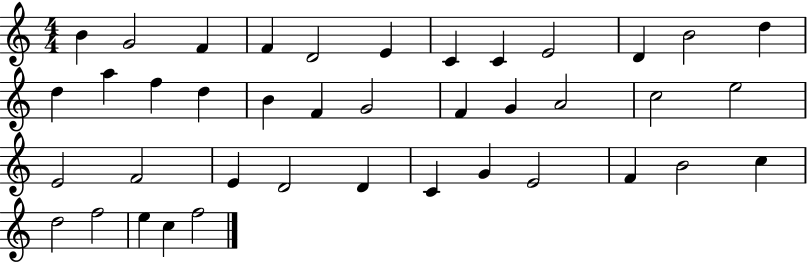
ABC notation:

X:1
T:
M:4/4
L:1/8
K:C
B2 G4 F2 | F2 D4 E2 | C2 C2 E4 | D2 B4 d2 |
d2 a2 f2 d2 | B2 F2 G4 | F2 G2 A4 | c4 e4 |
E4 F4 | E2 D4 D2 | C2 G2 E4 | F2 B4 c2 |
d4 f4 | e2 c2 f4 |]